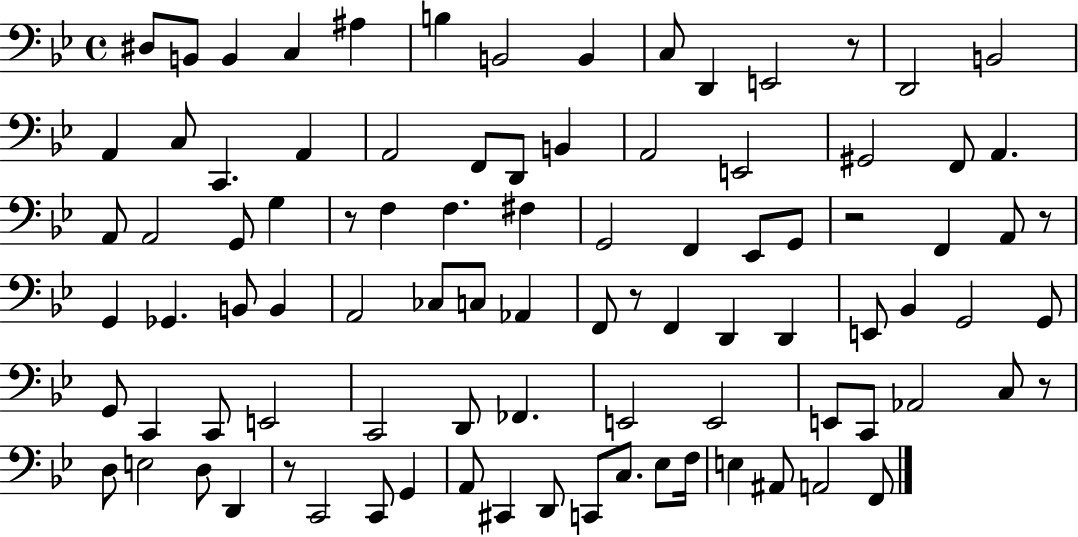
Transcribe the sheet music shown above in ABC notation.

X:1
T:
M:C
L:1/8
K:Bb clef=bass
^D, =B,, =B,,2 C,2 ^A,2 | =B,2 =B,,4 =B,,2 | C, D,,2 =E,,4 z | D,,4 =B,,4 |
A,,2 C, C,,3 A,,2 | A,,4 F,, D,, =B,,2 | A,,4 =E,,4 | ^G,,4 F,, A,,3 |
A,, A,,4 G,, G,2 | z F,2 F,3 ^F,2 | G,,4 F,,2 E,, G,, | z4 F,,2 A,, z |
G,,2 _G,,3 =B,, =B,,2 | A,,4 _C, =C, _A,,2 | F,, z F,,2 D,,2 D,,2 | =E,, B,,2 G,,4 G,, |
G,, C,,2 C,, =E,,4 | C,,4 D,, _F,,3 | =E,,4 =E,,4 | =E,, C,, _A,,4 C, z |
D, =E,4 D, D,,2 | z C,,4 C,, G,,2 | A,, ^C,,2 D,, =C,, =C,3/2 E, F,/2 | =E,2 ^A,, =A,,4 F,, |]